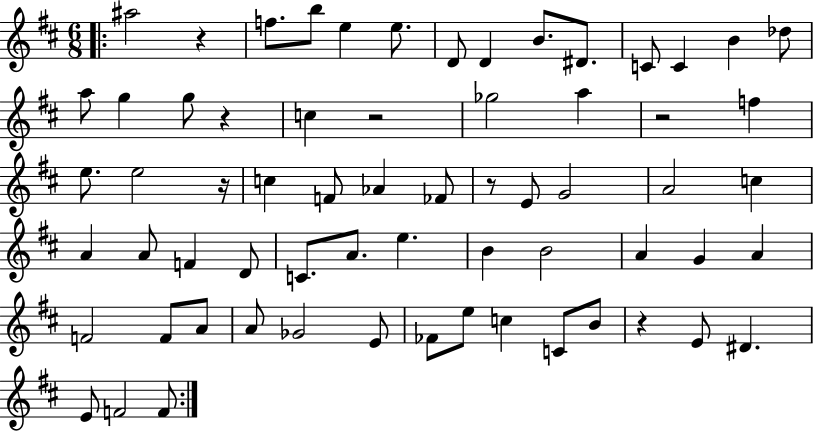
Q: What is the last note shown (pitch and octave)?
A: F4